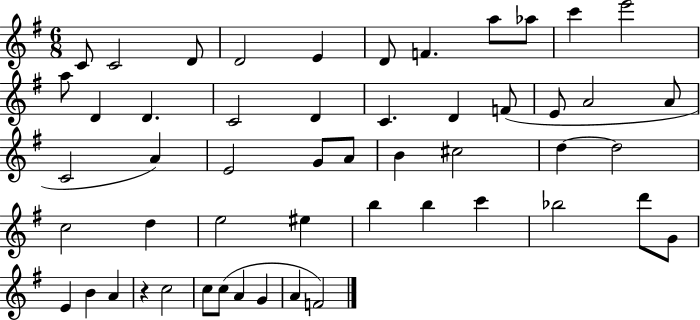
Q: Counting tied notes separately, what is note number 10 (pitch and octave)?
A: C6